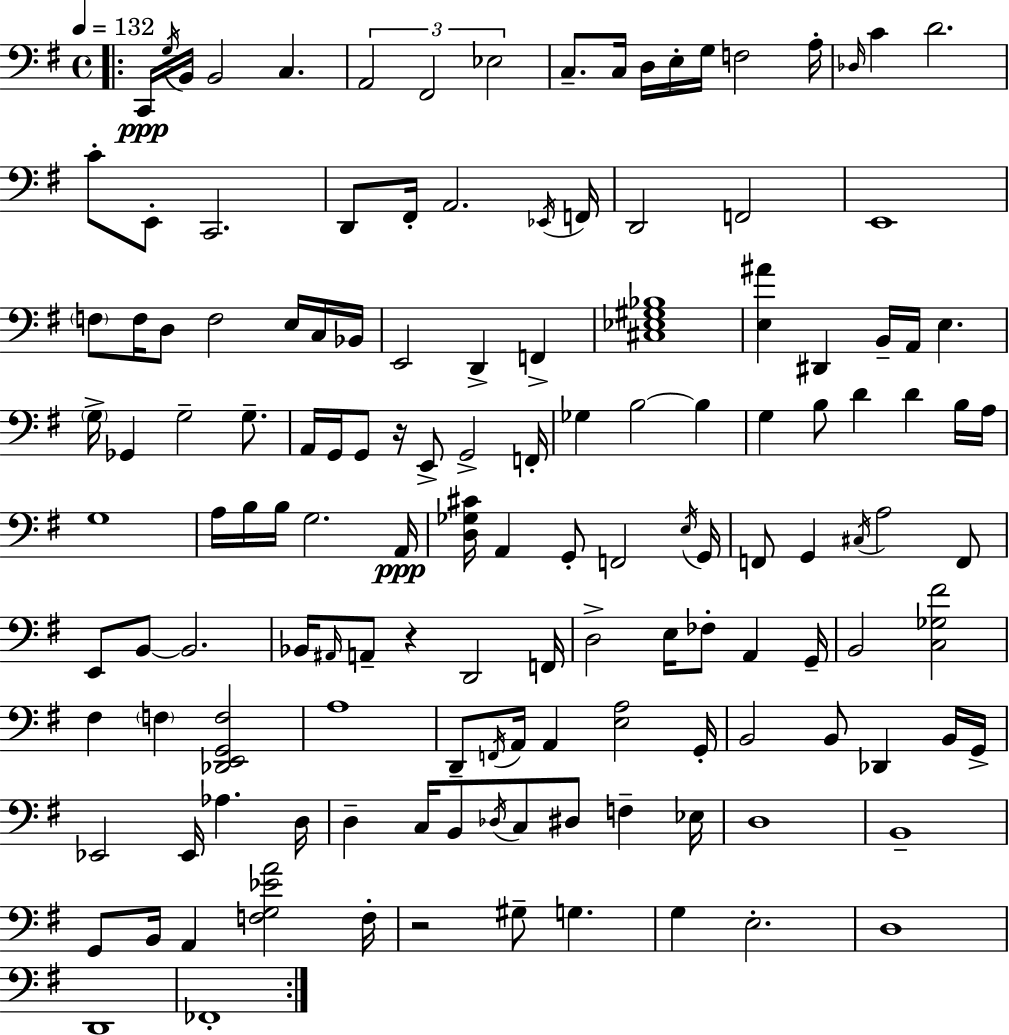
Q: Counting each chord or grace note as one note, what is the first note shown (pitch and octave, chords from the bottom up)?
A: C2